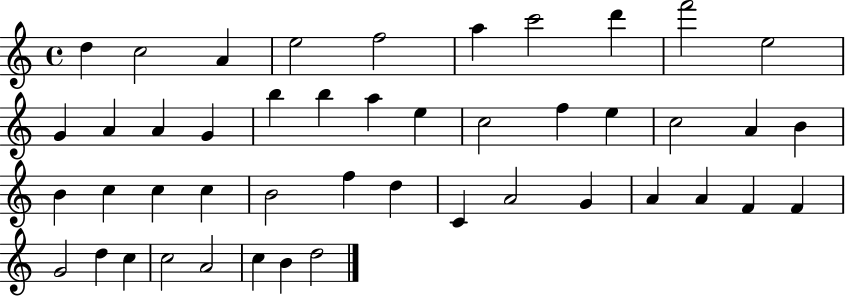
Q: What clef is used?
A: treble